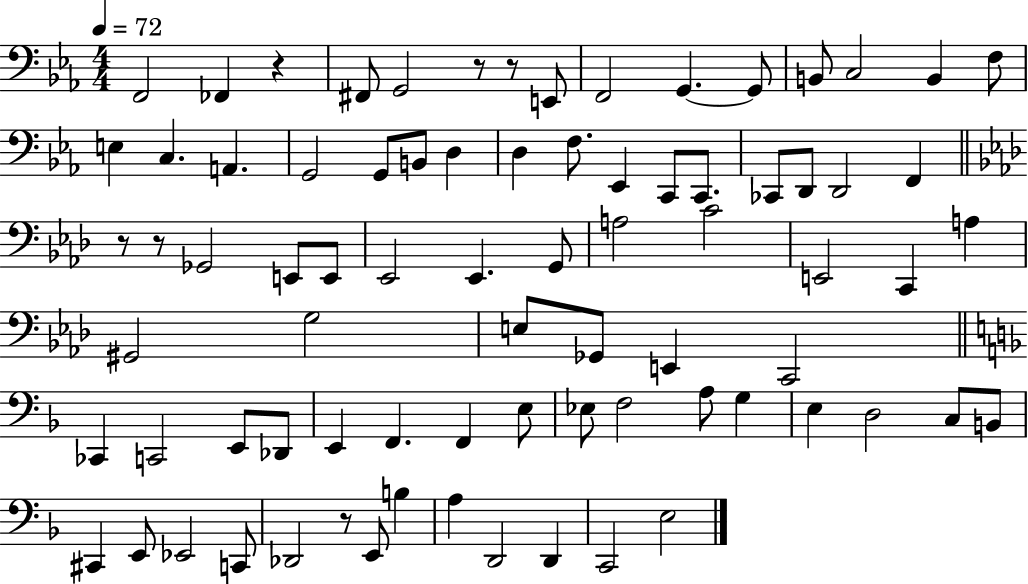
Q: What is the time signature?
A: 4/4